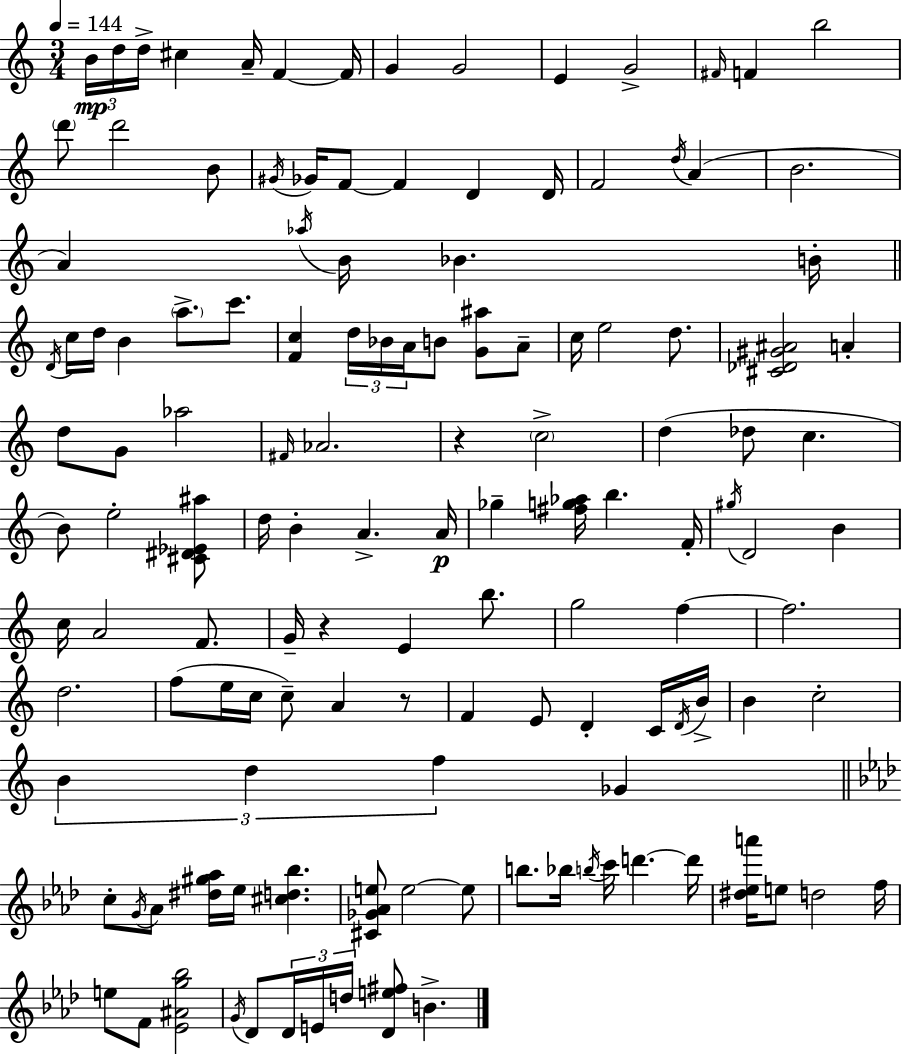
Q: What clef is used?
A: treble